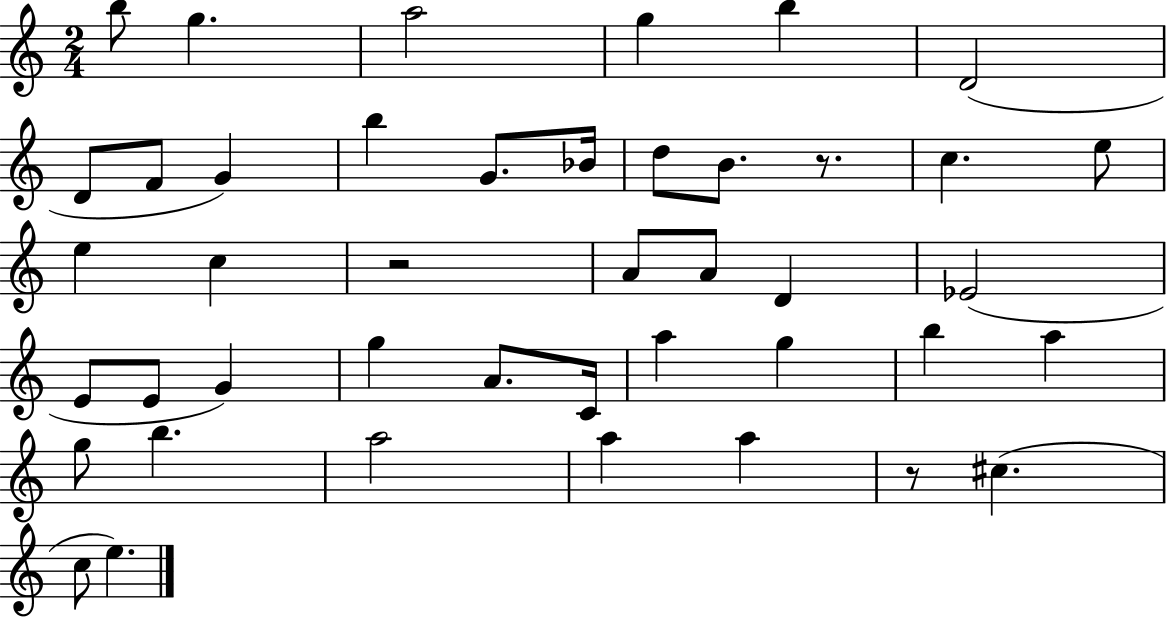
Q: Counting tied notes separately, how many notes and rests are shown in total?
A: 43